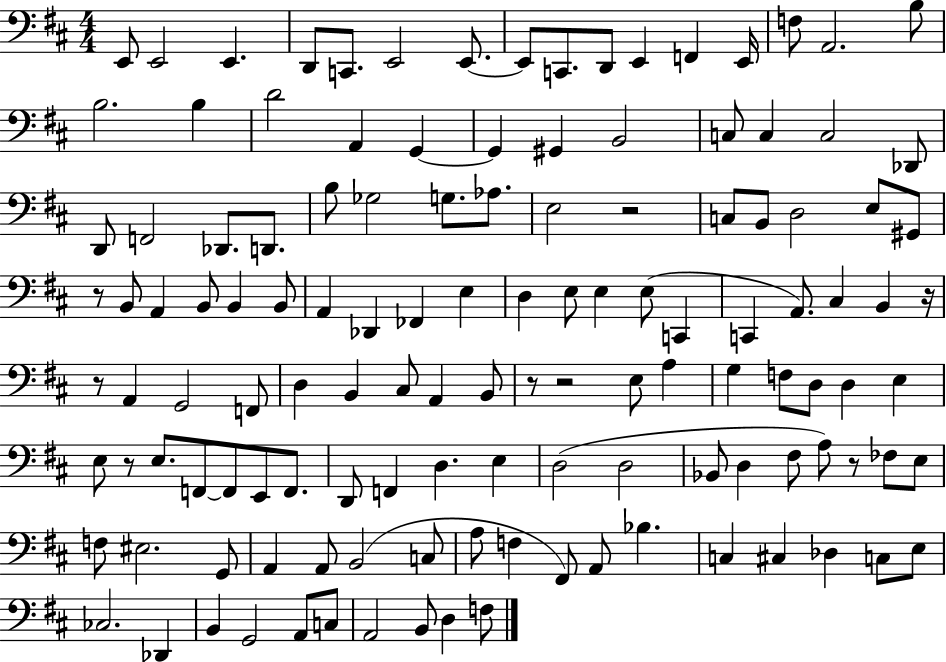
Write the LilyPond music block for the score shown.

{
  \clef bass
  \numericTimeSignature
  \time 4/4
  \key d \major
  e,8 e,2 e,4. | d,8 c,8. e,2 e,8.~ | e,8 c,8. d,8 e,4 f,4 e,16 | f8 a,2. b8 | \break b2. b4 | d'2 a,4 g,4~ | g,4 gis,4 b,2 | c8 c4 c2 des,8 | \break d,8 f,2 des,8. d,8. | b8 ges2 g8. aes8. | e2 r2 | c8 b,8 d2 e8 gis,8 | \break r8 b,8 a,4 b,8 b,4 b,8 | a,4 des,4 fes,4 e4 | d4 e8 e4 e8( c,4 | c,4 a,8.) cis4 b,4 r16 | \break r8 a,4 g,2 f,8 | d4 b,4 cis8 a,4 b,8 | r8 r2 e8 a4 | g4 f8 d8 d4 e4 | \break e8 r8 e8. f,8~ f,8 e,8 f,8. | d,8 f,4 d4. e4 | d2( d2 | bes,8 d4 fis8 a8) r8 fes8 e8 | \break f8 eis2. g,8 | a,4 a,8 b,2( c8 | a8 f4 fis,8) a,8 bes4. | c4 cis4 des4 c8 e8 | \break ces2. des,4 | b,4 g,2 a,8 c8 | a,2 b,8 d4 f8 | \bar "|."
}